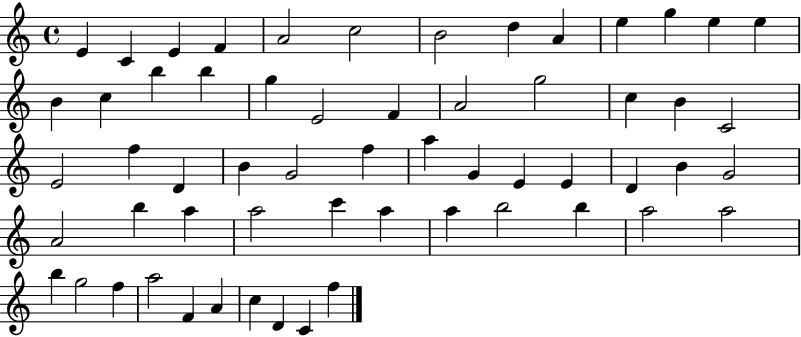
E4/q C4/q E4/q F4/q A4/h C5/h B4/h D5/q A4/q E5/q G5/q E5/q E5/q B4/q C5/q B5/q B5/q G5/q E4/h F4/q A4/h G5/h C5/q B4/q C4/h E4/h F5/q D4/q B4/q G4/h F5/q A5/q G4/q E4/q E4/q D4/q B4/q G4/h A4/h B5/q A5/q A5/h C6/q A5/q A5/q B5/h B5/q A5/h A5/h B5/q G5/h F5/q A5/h F4/q A4/q C5/q D4/q C4/q F5/q